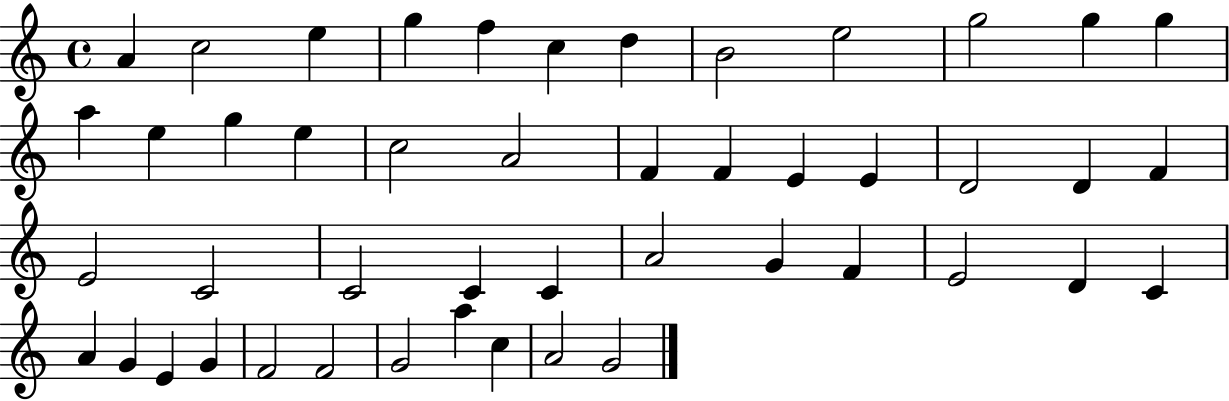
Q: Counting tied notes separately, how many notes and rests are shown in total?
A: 47